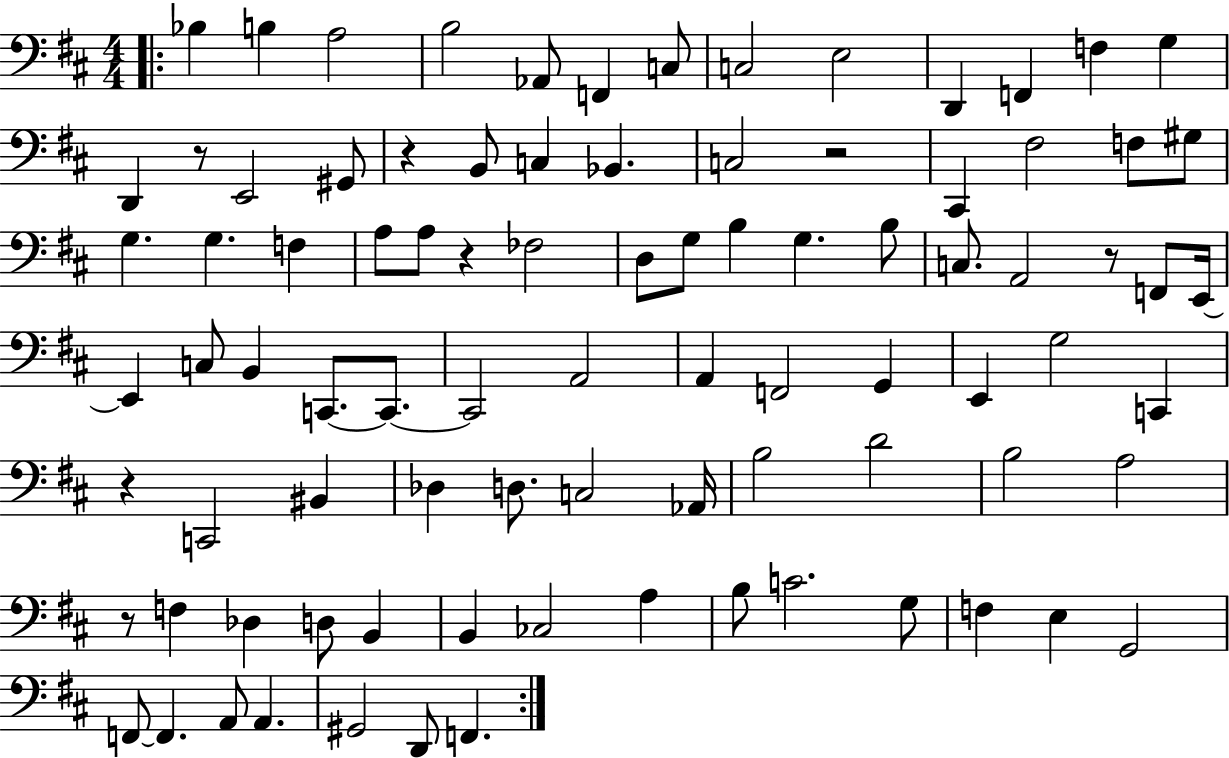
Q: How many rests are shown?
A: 7